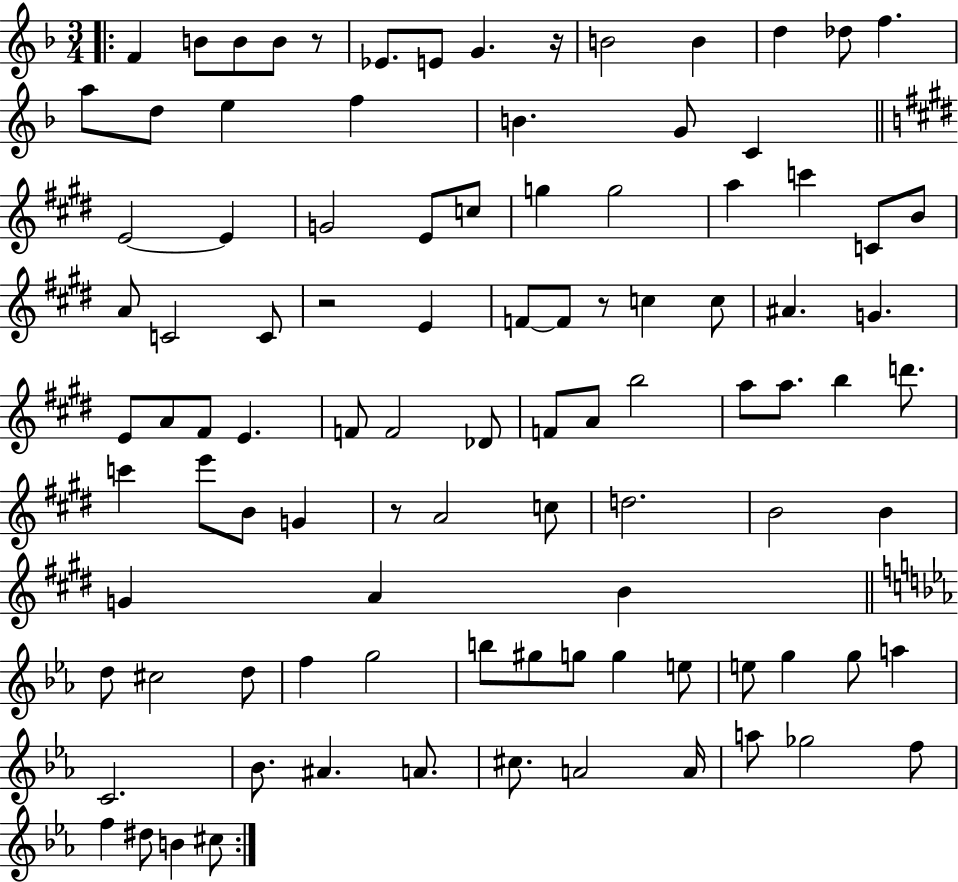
X:1
T:
M:3/4
L:1/8
K:F
|: F2 =B =B =B z | _E3/2 =E G3 z/2 | =B4 =B2 | d2 _d f3 |
a d e2 f2 | =B3 G C2 ||
K:E
E4- E2 | =G4 E =c | =g2 =g4 | a2 =c'2 =C B |
A =C4 =C | z4 E2 | =F- =F z =c2 =c | ^A3 =G3 |
E A F E3 | =F =F4 _D | =F A b4 | a a3/2 b2 =d'3/2 |
=c'2 e' B =G2 | z A4 =c | =d6 | B4 B2 |
=G2 A2 B2 ||
K:Eb
d ^c4 d | f2 g4 | =b ^g =g =g2 =e | =e g2 g =a2 |
C6 | B3/2 ^A3 =A3/2 | ^c3/2 =A4 =A/2 | =a _g4 f |
f2 ^d =B2 ^c :|